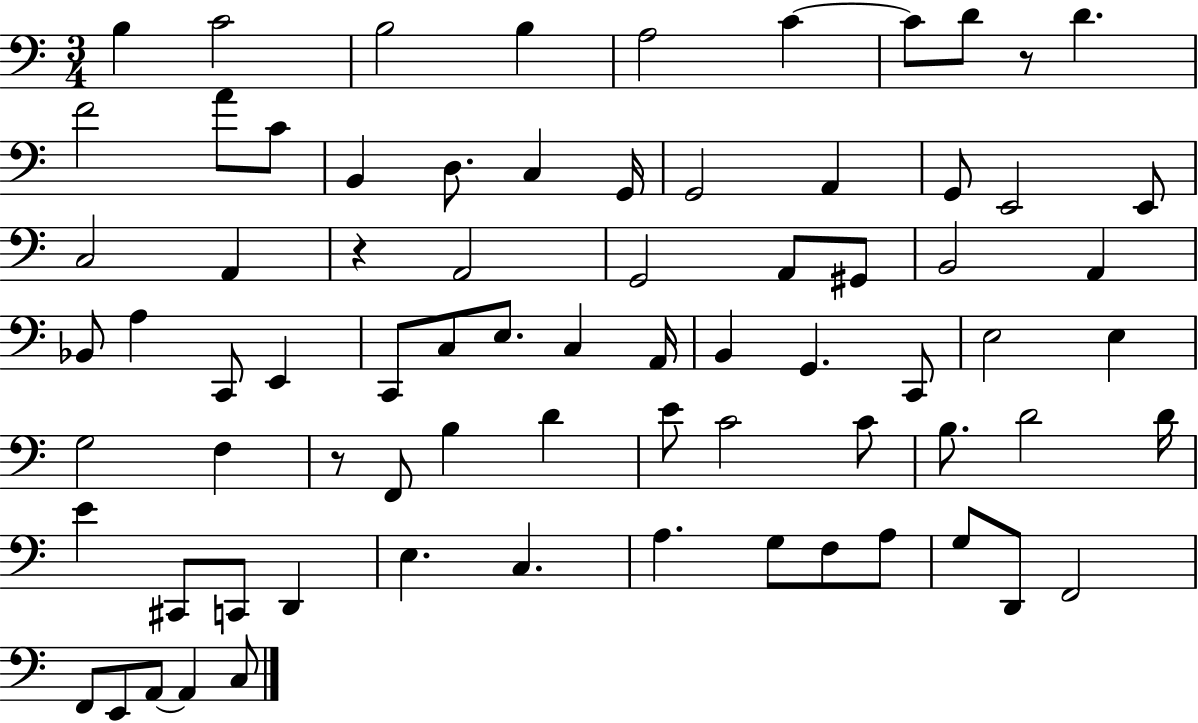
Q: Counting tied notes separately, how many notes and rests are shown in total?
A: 75